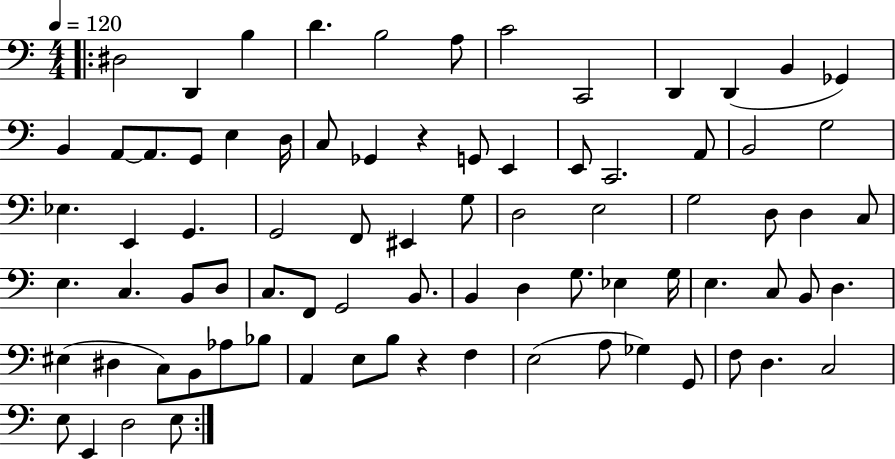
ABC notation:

X:1
T:
M:4/4
L:1/8
Q:1/4=120
K:C clef=bass
|: ^D,4 =D,,2 B,2 | D3 B,4 A, | C4 C,,4 | D,,2 (D,,2 B,,2 _G,,2) |
B,,2 A,,- A,,3/2 G,, E,2 D,/2 | C, _G,,2 z2 =G,, E,,2 | E,, C,,6 A,, | B,,4 G,4 |
_E,3 =E,,2 G,,3 | G,,4 F,, ^E,,2 G, | D,4 E,4 | G,4 D, D,2 C, |
E,3 C,3 B,, D, | C,3/2 F,, G,,4 B,,3/2 | B,,2 D,2 G,3/2 _E,2 G,/2 | E,3 C, B,, D,3 |
(^E,2 ^D,2 C,) B,, _A, _B, | A,,2 E, B, z2 F,2 | (E,4 A, _G,2) =G,, | F, D,3 C,4 |
E, E,,2 D,4 E, :|